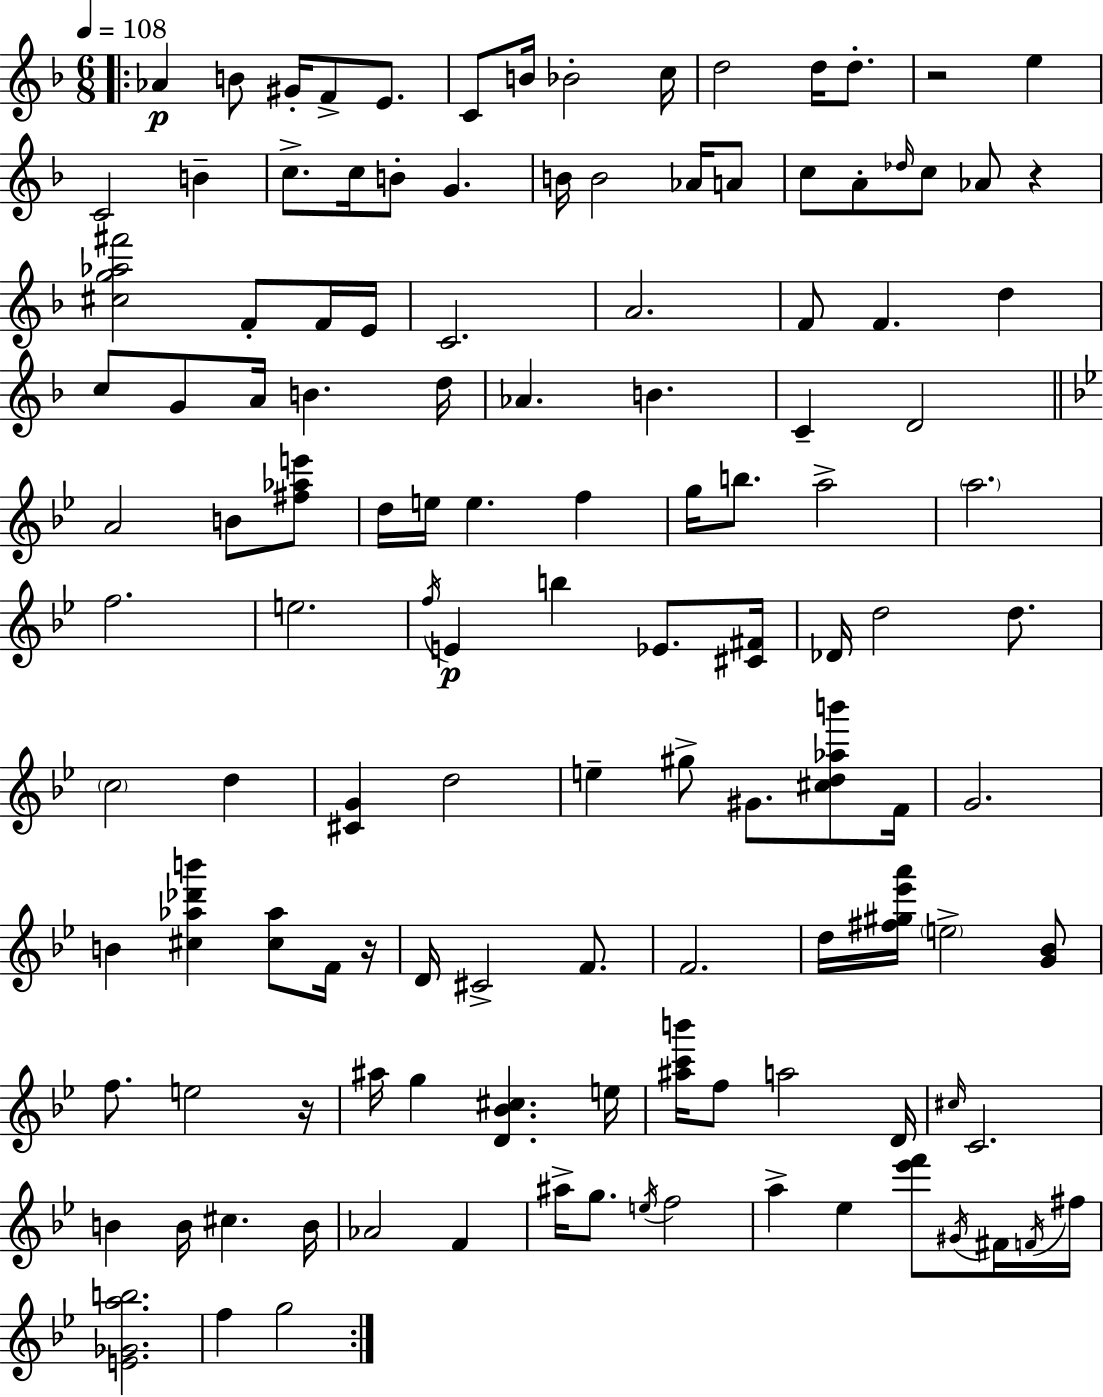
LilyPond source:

{
  \clef treble
  \numericTimeSignature
  \time 6/8
  \key f \major
  \tempo 4 = 108
  \repeat volta 2 { \bar ".|:" aes'4\p b'8 gis'16-. f'8-> e'8. | c'8 b'16 bes'2-. c''16 | d''2 d''16 d''8.-. | r2 e''4 | \break c'2 b'4-- | c''8.-> c''16 b'8-. g'4. | b'16 b'2 aes'16 a'8 | c''8 a'8-. \grace { des''16 } c''8 aes'8 r4 | \break <cis'' g'' aes'' fis'''>2 f'8-. f'16 e'16 | c'2. | a'2. | f'8 f'4. d''4 | \break c''8 g'8 a'16 b'4. d''16 | aes'4. b'4. | c'4-- d'2 | \bar "||" \break \key bes \major a'2 b'8 <fis'' aes'' e'''>8 | d''16 e''16 e''4. f''4 | g''16 b''8. a''2-> | \parenthesize a''2. | \break f''2. | e''2. | \acciaccatura { f''16 } e'4\p b''4 ees'8. <cis' fis'>16 | des'16 d''2 d''8. | \break \parenthesize c''2 d''4 | <cis' g'>4 d''2 | e''4-- gis''8-> gis'8. <cis'' d'' aes'' b'''>8 f'16 | g'2. | \break b'4 <cis'' aes'' des''' b'''>4 <cis'' aes''>8 f'16 r16 | d'16 cis'2-> f'8. | f'2. | d''16 <fis'' gis'' ees''' a'''>16 \parenthesize e''2-> <g' bes'>8 | \break f''8. e''2 r16 | ais''16 g''4 <d' bes' cis''>4. e''16 | <ais'' c''' b'''>16 f''8 a''2 d'16 | \grace { cis''16 } c'2. | \break b'4 b'16 cis''4. b'16 | aes'2 f'4 | ais''16-> g''8. \acciaccatura { e''16 } f''2 | a''4-> ees''4 <ees''' f'''>8 \acciaccatura { gis'16 } fis'16 \acciaccatura { f'16 } fis''16 | \break <e' ges' a'' b''>2. | f''4 g''2 | }
}